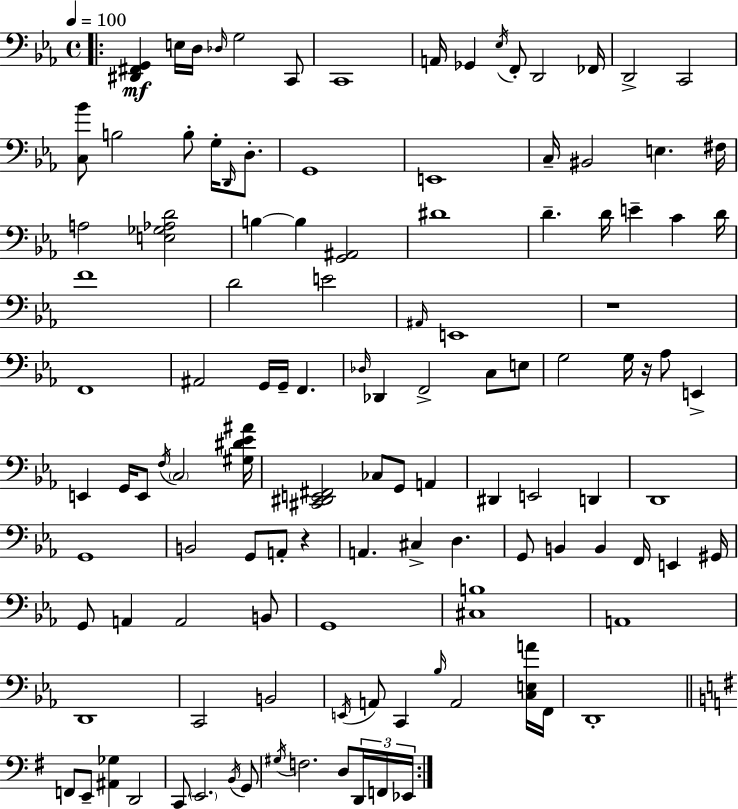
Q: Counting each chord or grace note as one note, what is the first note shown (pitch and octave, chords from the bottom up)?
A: [D#2,F#2,G2]